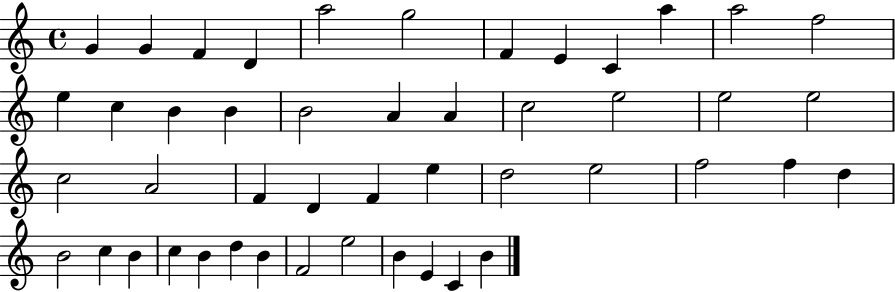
G4/q G4/q F4/q D4/q A5/h G5/h F4/q E4/q C4/q A5/q A5/h F5/h E5/q C5/q B4/q B4/q B4/h A4/q A4/q C5/h E5/h E5/h E5/h C5/h A4/h F4/q D4/q F4/q E5/q D5/h E5/h F5/h F5/q D5/q B4/h C5/q B4/q C5/q B4/q D5/q B4/q F4/h E5/h B4/q E4/q C4/q B4/q